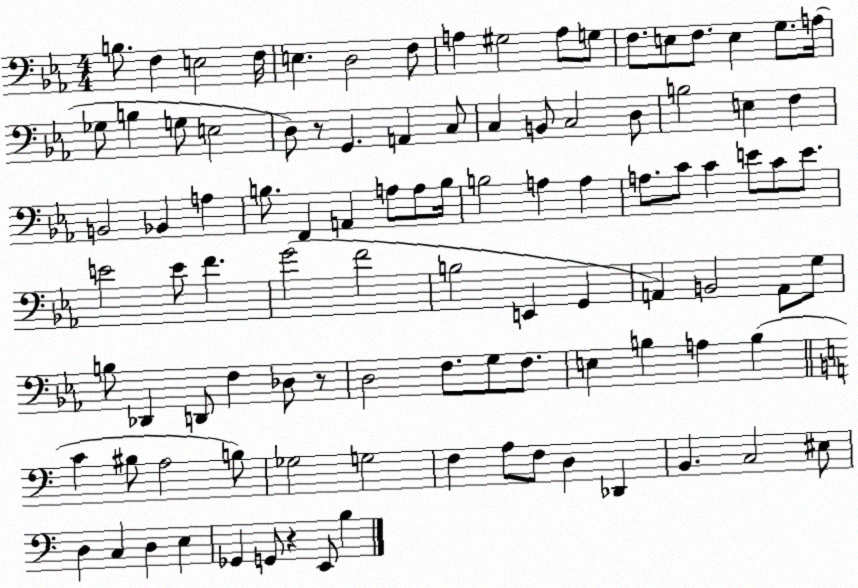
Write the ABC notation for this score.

X:1
T:
M:4/4
L:1/8
K:Eb clef=bass
=B,3/2 F,2 =E,4 F,/2 | =E,3 D,4 F, | =A,2 ^G,4 =A, =G, | F,3/2 =E, F,3/2 =E,2 G,3/2 (=A,/2 |
_G, =B,2 =G, =E,4 | D,) z G,,3 =A,,2 C, | C,2 =B,, C,4 D, | =B,4 =E,2 F,2 |
=B,,4 _B,,2 =A,2 | =B,3/2 F,,2 =A,,2 =A, =A, =B,/2 | =B,4 =A,2 =A,2 | =A,3/2 C C2 =E C =E3/2 |
=E4 =E F3 | (G4 F4 | =B,4 =E,,2 G,,2 | =A,,2) =B,,4 =A,, G, |
=B, _D,,2 =D,, F,2 _D, z | D,4 F,3/2 G, F,3/2 | =E,2 =B,2 =A,2 (=B,2 ||
K:C clef=bass
C2 ^B, A,4 =B,) | _G,4 =G,4 | F,2 A, F, D,2 _D,,2 | B,,3 C,4 ^E, |
D,2 C,2 D,2 E,2 | _G,,2 =G,, z2 E,, B,2 |]